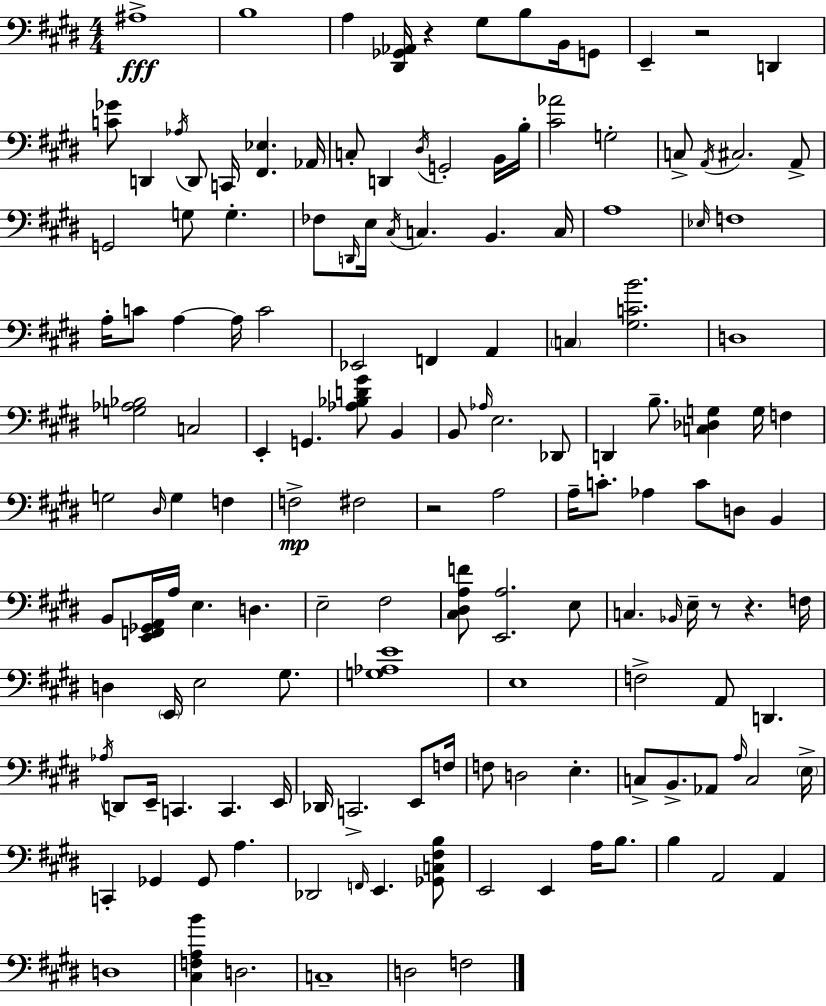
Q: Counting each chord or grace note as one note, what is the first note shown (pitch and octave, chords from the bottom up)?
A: A#3